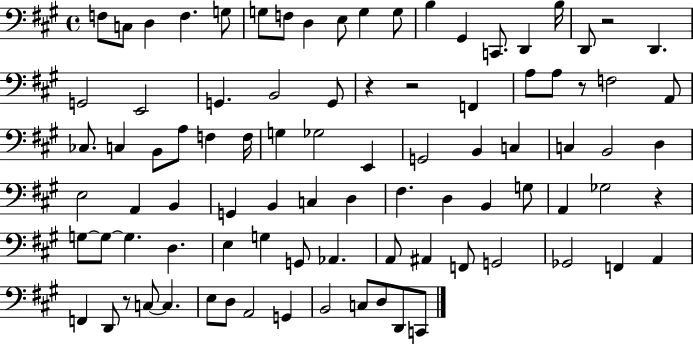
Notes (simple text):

F3/e C3/e D3/q F3/q. G3/e G3/e F3/e D3/q E3/e G3/q G3/e B3/q G#2/q C2/e. D2/q B3/s D2/e R/h D2/q. G2/h E2/h G2/q. B2/h G2/e R/q R/h F2/q A3/e A3/e R/e F3/h A2/e Cb3/e. C3/q B2/e A3/e F3/q F3/s G3/q Gb3/h E2/q G2/h B2/q C3/q C3/q B2/h D3/q E3/h A2/q B2/q G2/q B2/q C3/q D3/q F#3/q. D3/q B2/q G3/e A2/q Gb3/h R/q G3/e G3/e G3/q. D3/q. E3/q G3/q G2/e Ab2/q. A2/e A#2/q F2/e G2/h Gb2/h F2/q A2/q F2/q D2/e R/e C3/e C3/q. E3/e D3/e A2/h G2/q B2/h C3/e D3/e D2/e C2/e